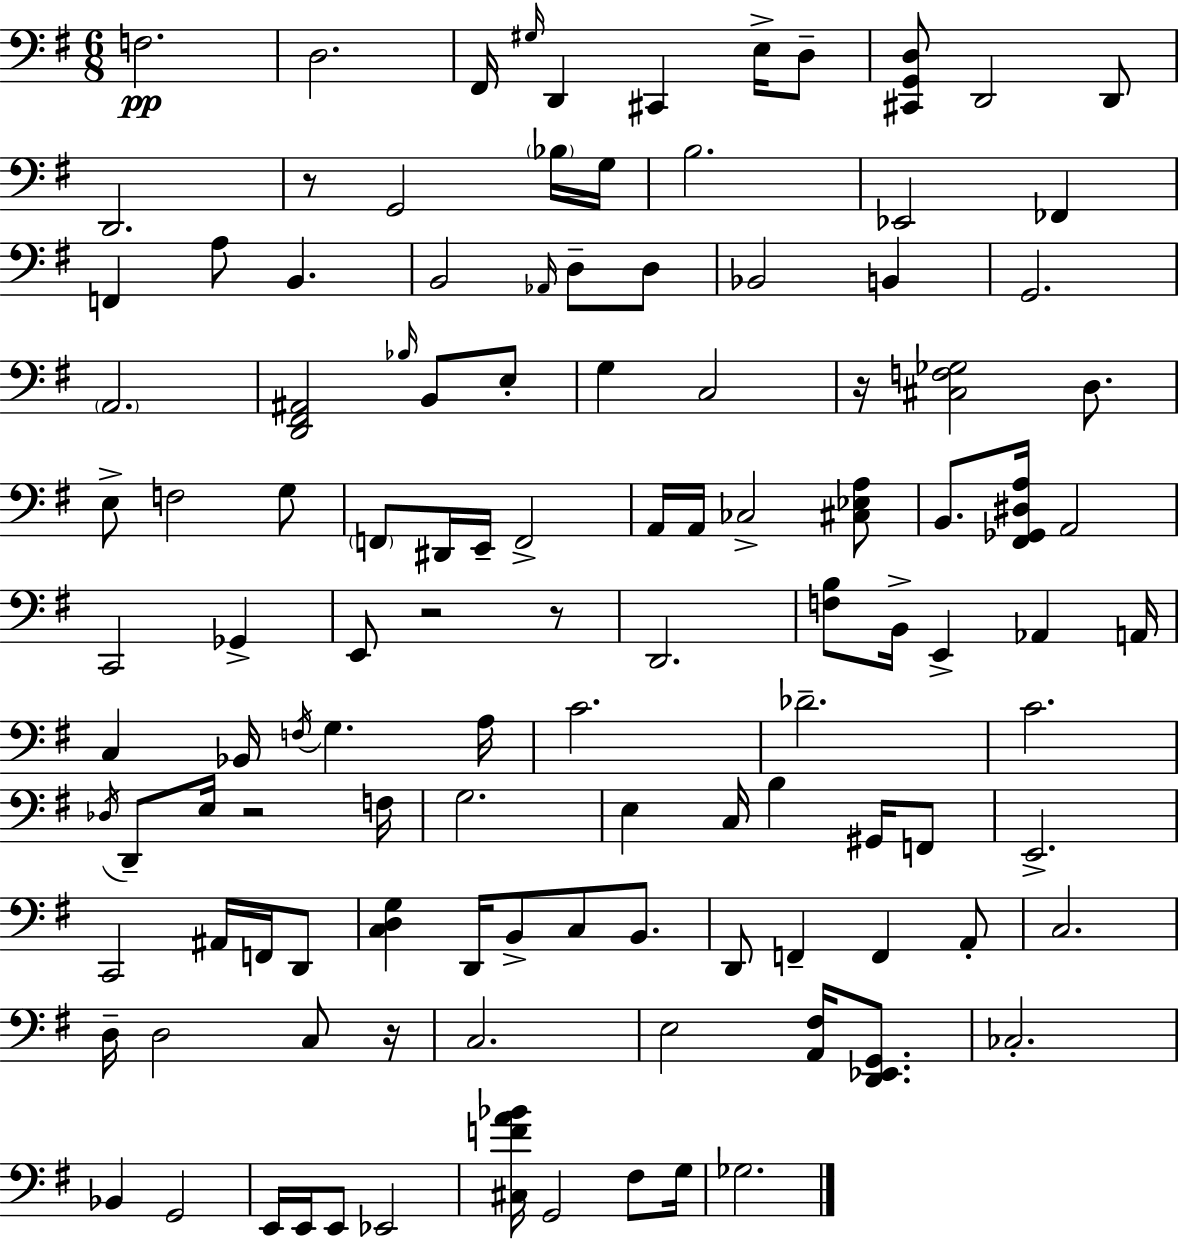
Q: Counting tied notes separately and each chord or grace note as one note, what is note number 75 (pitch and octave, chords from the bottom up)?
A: C3